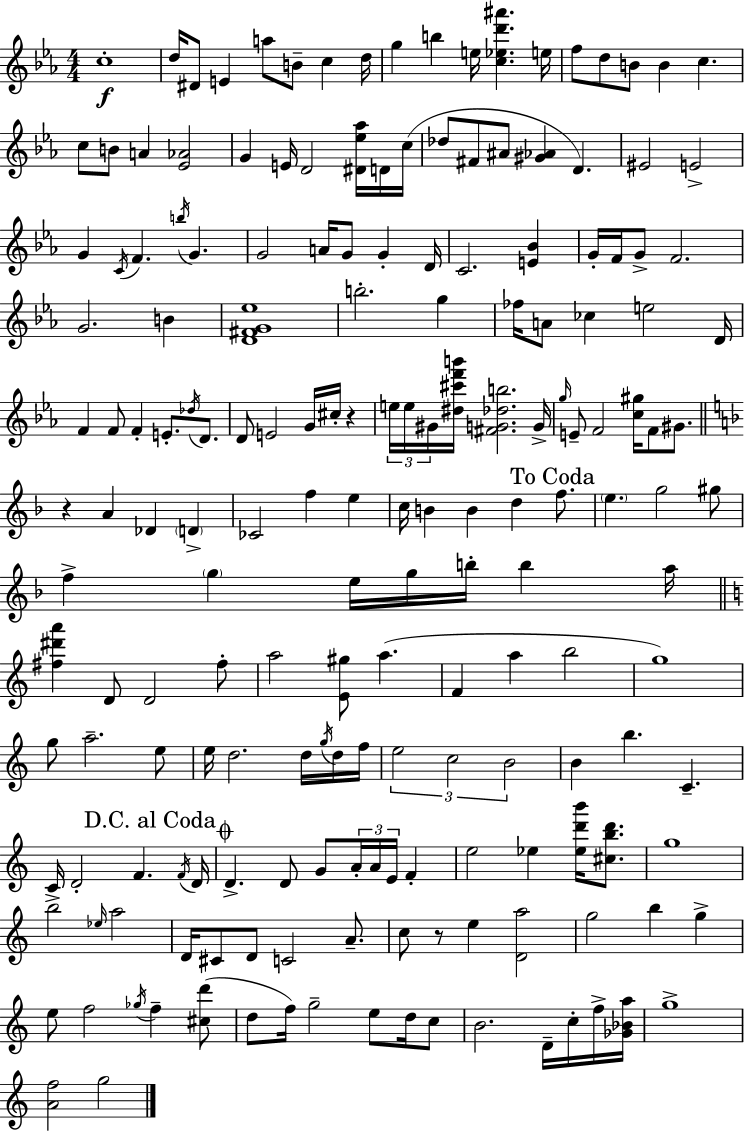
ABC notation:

X:1
T:
M:4/4
L:1/8
K:Cm
!f!.c8 | d/2 ^D =E2 =a !tenuto!=B c2 =d/2 | g2 =b2 =e/2 [c_ed'^a']3 =e/2 | f d =B =B2 c3 |
c =B =A2 [E_A]4 | G2 =E/2 D4 [^D_ea]/2 =D/2 (c/2 | _d ^F ^A [^G_A]2 =D3) | ^E4 !accent!=E4 |
G2 {/C/2} F3 {/=b/2} G3 | G4 =A/2 G .G2 D/2 | C6 [=EB]2 | .G/2 F/2 !accent!G F6 |
G6 =B2 | [D^FGe]8 | .=b6 g2 | _f/2 =A _c2 =e4 D/2 |
F2 F .F2 .=E3/2 {/_d/2} =D3/2 | D =E4 G/2 .^c/2 z2 | (3=e/2 =e/2 ^G/2 [^d^c'f'=b']/2 [^F=G_d=b]6 !accent!=G/2 | {g/2} !tenuto!=E F4 [c^g]/2 F ^G3/2 ||
K:F
z2 A2 _D2 !accent!=D2 | _C4 f2 e2 | c/2 =B2 =B2 d2 f3/2 "^To Coda"| e3 g4 ^g |
!accent!f2 g2 e/2 g/2 .=b/2 =b2 a/2 ||
K:C
[^f^d'a']2 =D =D4 .^f | a4 [E^g] (a3 | F2 a2 b4 | g8) |
g !tenuto!a6 e | e/2 d6 d/2 {/g/2} d/2 f/2 | (3e4 c4 B4 | B2 b3 !tenuto!C3 |
!accent!C/2 .D4 F3 {/F/2} D/2 "^D.C. al Coda"| !coda!!accent!D3 D G (3.A/2 A/2 E/2 .F2 | e4 _e2 [_ed'b']/2 [^cbd']3/2 | g8 |
b4 {_e/2} a4 | D/2 ^C D =C4 !tenuto!A3/2 | c z e2 [Da]4 | g4 b2 !accent!g2 |
e f4 {/_g/2} !tenuto!f2 ([^cd'] | d f/2) !tenuto!g4 e d/2 c | B6 !tenuto!D/2 .c/2 !accent!f/2 [_G_Ba]/2 | !accent!g8 |
[Af]4 g4 |]